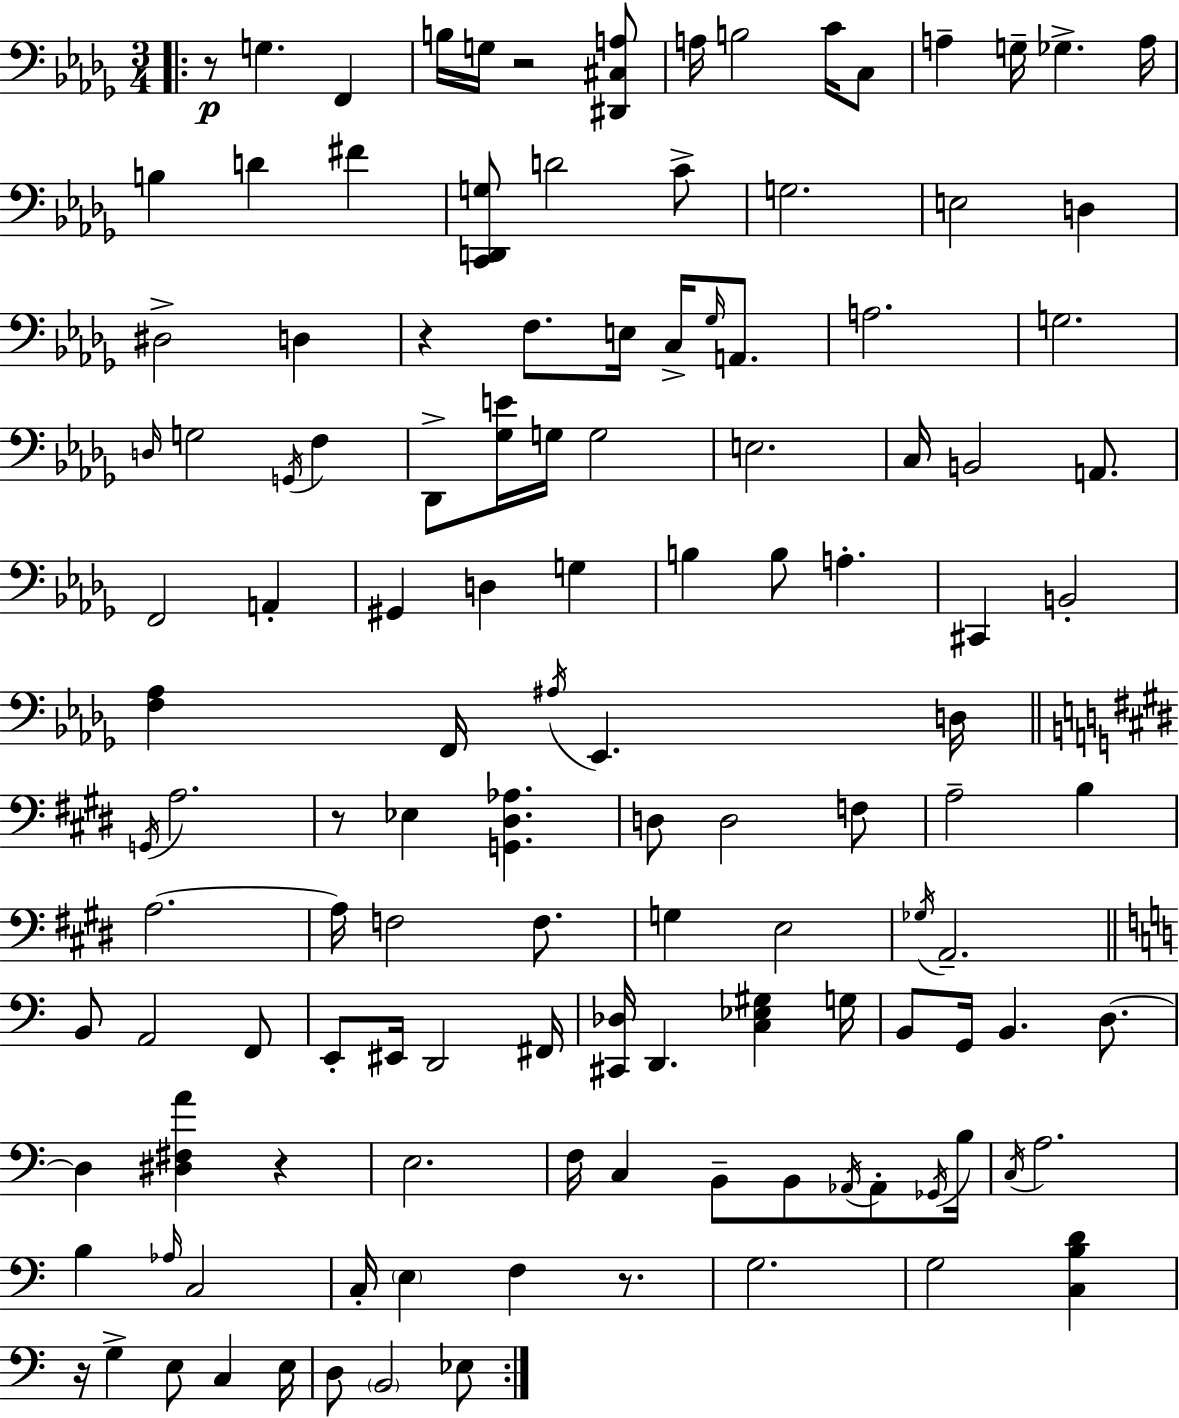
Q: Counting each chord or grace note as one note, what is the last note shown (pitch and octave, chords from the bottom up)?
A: Eb3